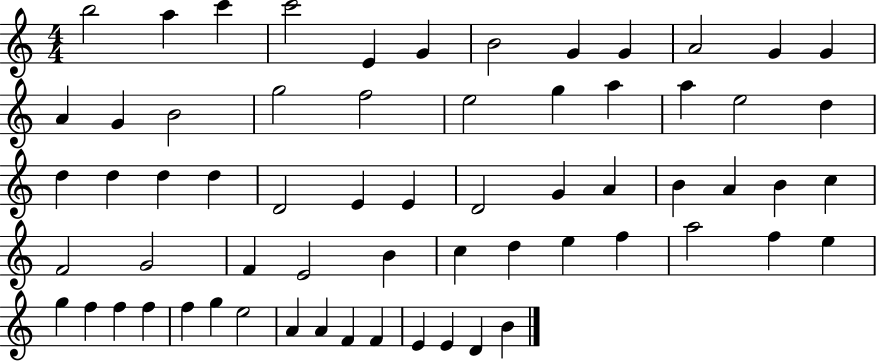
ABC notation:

X:1
T:
M:4/4
L:1/8
K:C
b4 a2 c'2 | c'4 E2 G2 | B4 G2 G2 | A4 G2 G2 |
A2 G2 B4 | g4 f4 | e4 g2 a2 | a2 e4 d2 |
d2 d2 d2 d2 | D4 E2 E2 | D4 G2 A2 | B2 A2 B2 c2 |
F4 G4 | F2 E4 B2 | c2 d2 e2 f2 | a4 f2 e2 |
g2 f2 f2 f2 | f2 g2 e4 | A2 A2 F2 F2 | E2 E2 D2 B2 |]